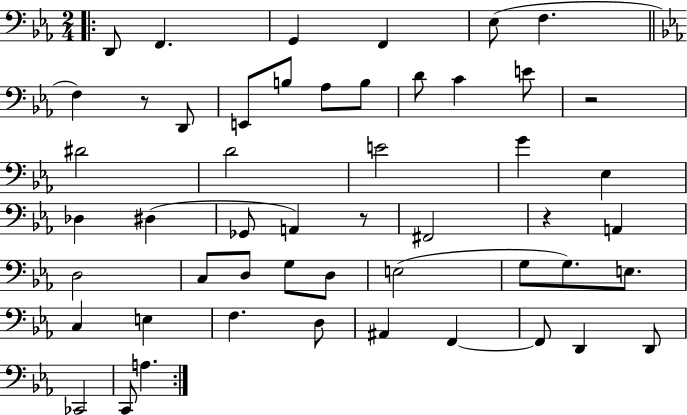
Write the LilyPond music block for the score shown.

{
  \clef bass
  \numericTimeSignature
  \time 2/4
  \key ees \major
  \repeat volta 2 { \bar ".|:" d,8 f,4. | g,4 f,4 | ees8( f4. | \bar "||" \break \key ees \major f4) r8 d,8 | e,8 b8 aes8 b8 | d'8 c'4 e'8 | r2 | \break dis'2 | d'2 | e'2 | g'4 ees4 | \break des4 dis4( | ges,8 a,4) r8 | fis,2 | r4 a,4 | \break d2 | c8 d8 g8 d8 | e2( | g8 g8.) e8. | \break c4 e4 | f4. d8 | ais,4 f,4~ | f,8 d,4 d,8 | \break ces,2 | c,8 a4. | }
}